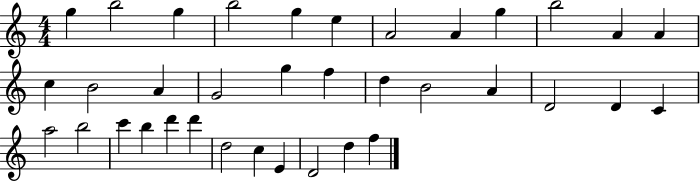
{
  \clef treble
  \numericTimeSignature
  \time 4/4
  \key c \major
  g''4 b''2 g''4 | b''2 g''4 e''4 | a'2 a'4 g''4 | b''2 a'4 a'4 | \break c''4 b'2 a'4 | g'2 g''4 f''4 | d''4 b'2 a'4 | d'2 d'4 c'4 | \break a''2 b''2 | c'''4 b''4 d'''4 d'''4 | d''2 c''4 e'4 | d'2 d''4 f''4 | \break \bar "|."
}